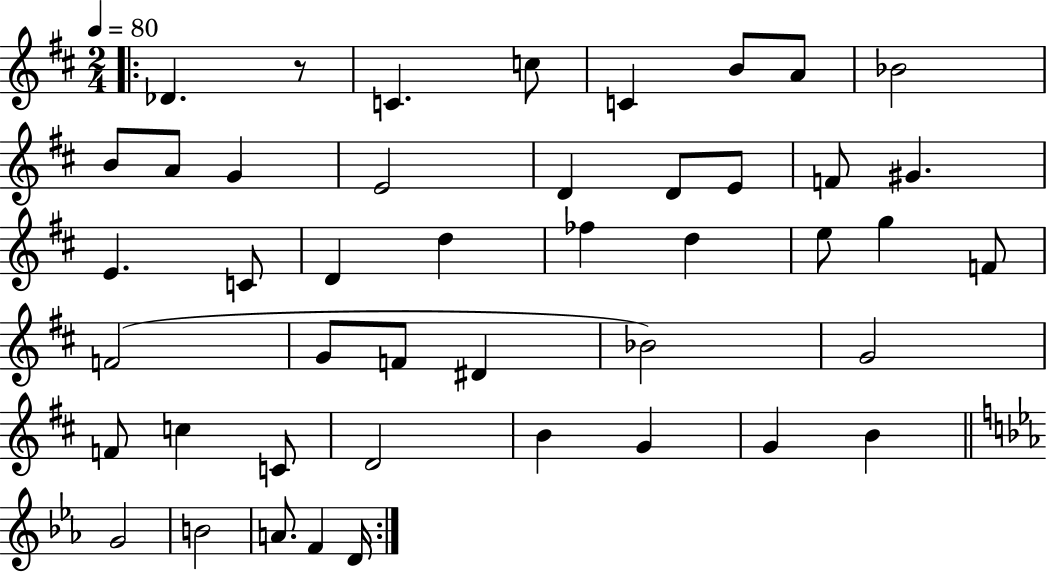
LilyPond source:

{
  \clef treble
  \numericTimeSignature
  \time 2/4
  \key d \major
  \tempo 4 = 80
  \repeat volta 2 { \bar ".|:" des'4. r8 | c'4. c''8 | c'4 b'8 a'8 | bes'2 | \break b'8 a'8 g'4 | e'2 | d'4 d'8 e'8 | f'8 gis'4. | \break e'4. c'8 | d'4 d''4 | fes''4 d''4 | e''8 g''4 f'8 | \break f'2( | g'8 f'8 dis'4 | bes'2) | g'2 | \break f'8 c''4 c'8 | d'2 | b'4 g'4 | g'4 b'4 | \break \bar "||" \break \key c \minor g'2 | b'2 | a'8. f'4 d'16 | }
}